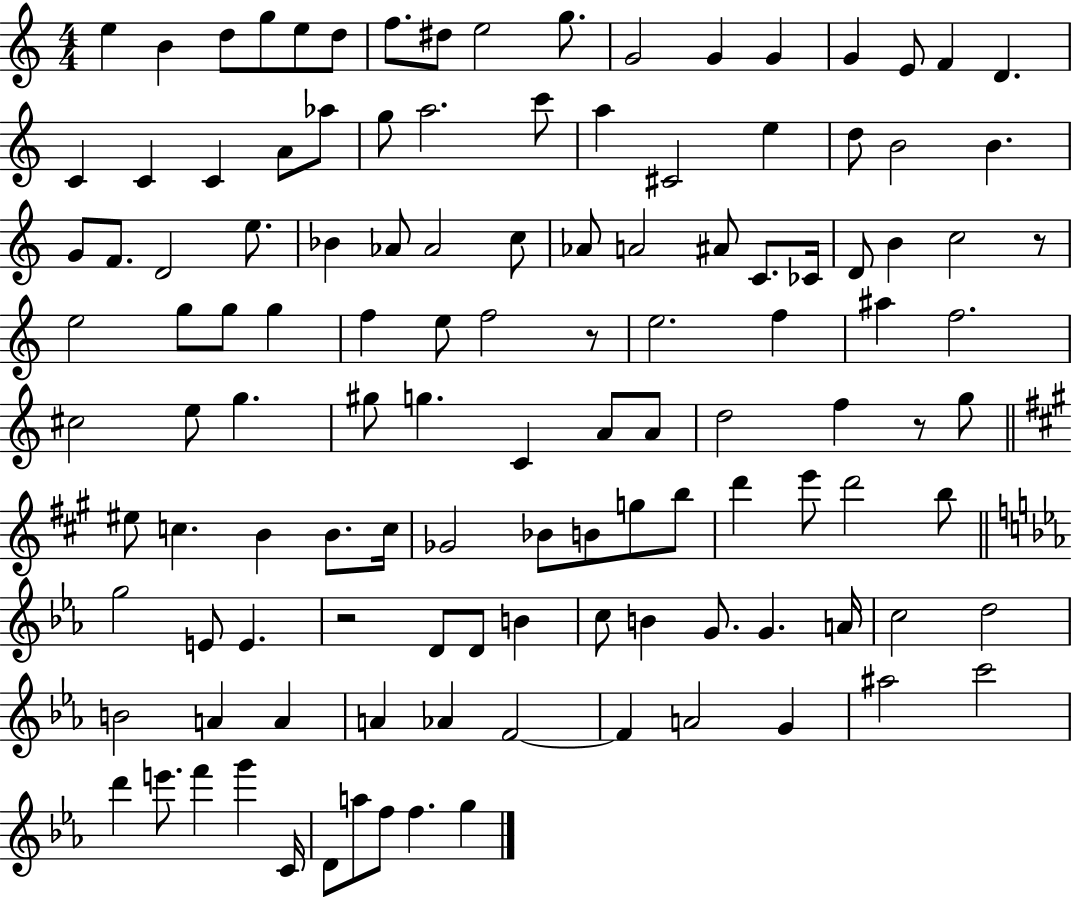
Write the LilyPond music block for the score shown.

{
  \clef treble
  \numericTimeSignature
  \time 4/4
  \key c \major
  e''4 b'4 d''8 g''8 e''8 d''8 | f''8. dis''8 e''2 g''8. | g'2 g'4 g'4 | g'4 e'8 f'4 d'4. | \break c'4 c'4 c'4 a'8 aes''8 | g''8 a''2. c'''8 | a''4 cis'2 e''4 | d''8 b'2 b'4. | \break g'8 f'8. d'2 e''8. | bes'4 aes'8 aes'2 c''8 | aes'8 a'2 ais'8 c'8. ces'16 | d'8 b'4 c''2 r8 | \break e''2 g''8 g''8 g''4 | f''4 e''8 f''2 r8 | e''2. f''4 | ais''4 f''2. | \break cis''2 e''8 g''4. | gis''8 g''4. c'4 a'8 a'8 | d''2 f''4 r8 g''8 | \bar "||" \break \key a \major eis''8 c''4. b'4 b'8. c''16 | ges'2 bes'8 b'8 g''8 b''8 | d'''4 e'''8 d'''2 b''8 | \bar "||" \break \key ees \major g''2 e'8 e'4. | r2 d'8 d'8 b'4 | c''8 b'4 g'8. g'4. a'16 | c''2 d''2 | \break b'2 a'4 a'4 | a'4 aes'4 f'2~ | f'4 a'2 g'4 | ais''2 c'''2 | \break d'''4 e'''8. f'''4 g'''4 c'16 | d'8 a''8 f''8 f''4. g''4 | \bar "|."
}